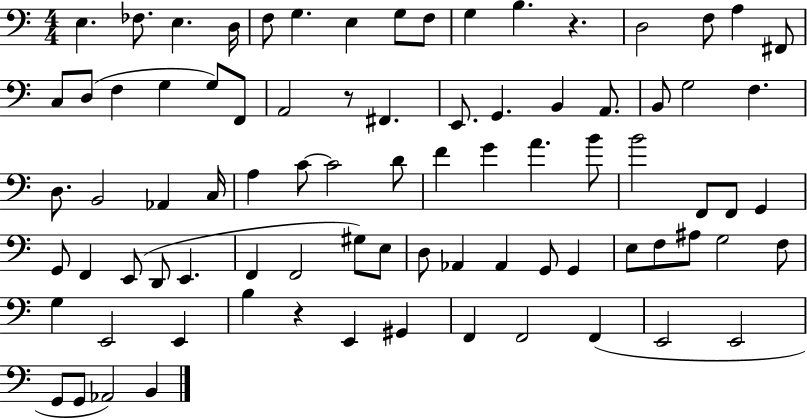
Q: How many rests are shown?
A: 3